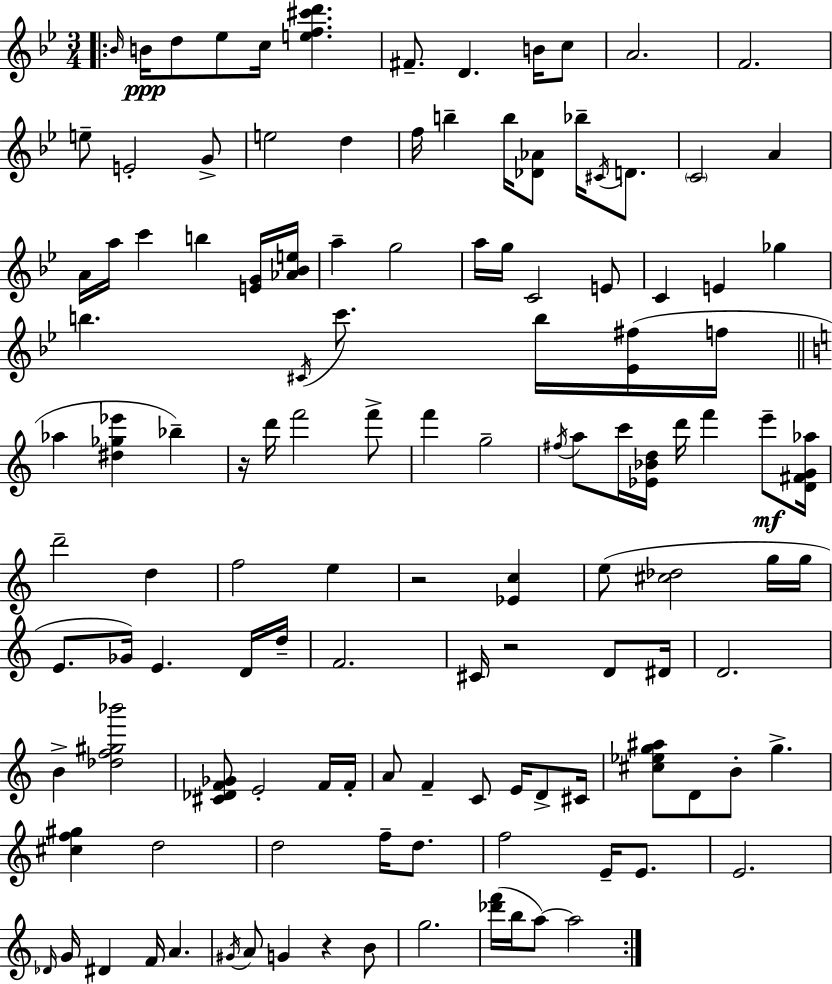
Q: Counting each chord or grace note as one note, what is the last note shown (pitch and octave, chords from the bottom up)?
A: A5